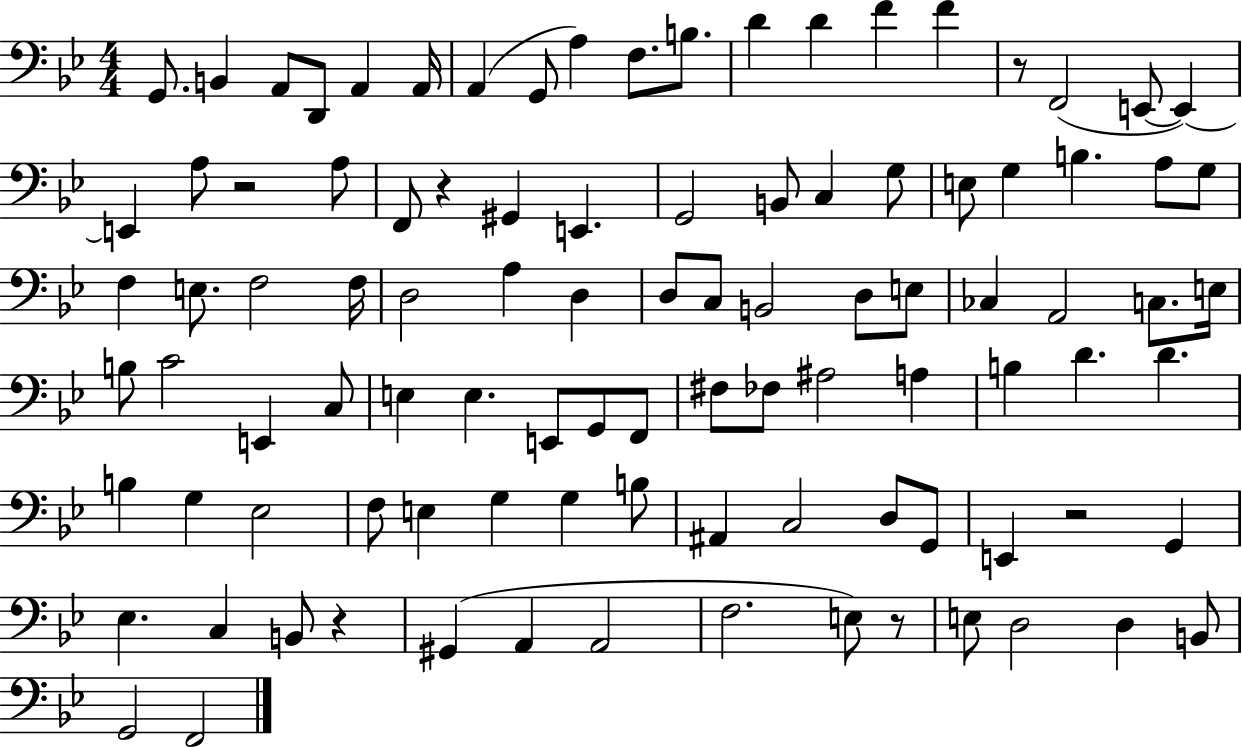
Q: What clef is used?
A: bass